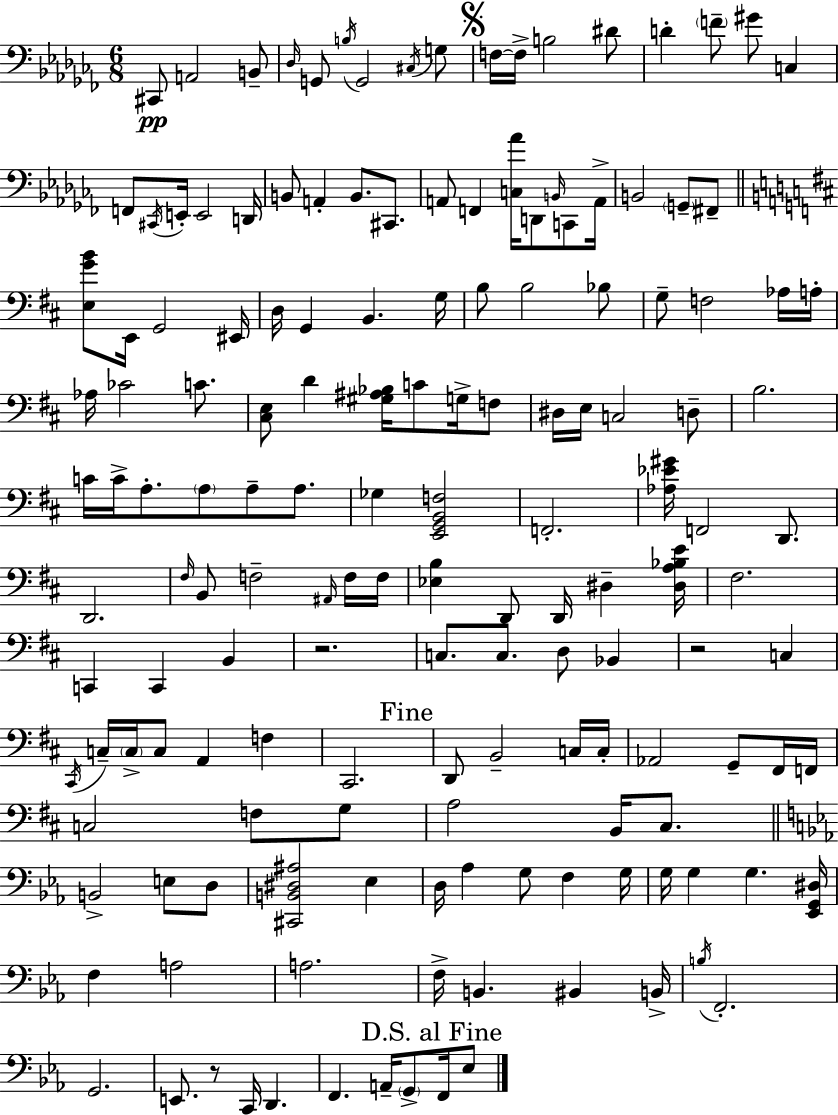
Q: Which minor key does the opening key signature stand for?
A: Ab minor